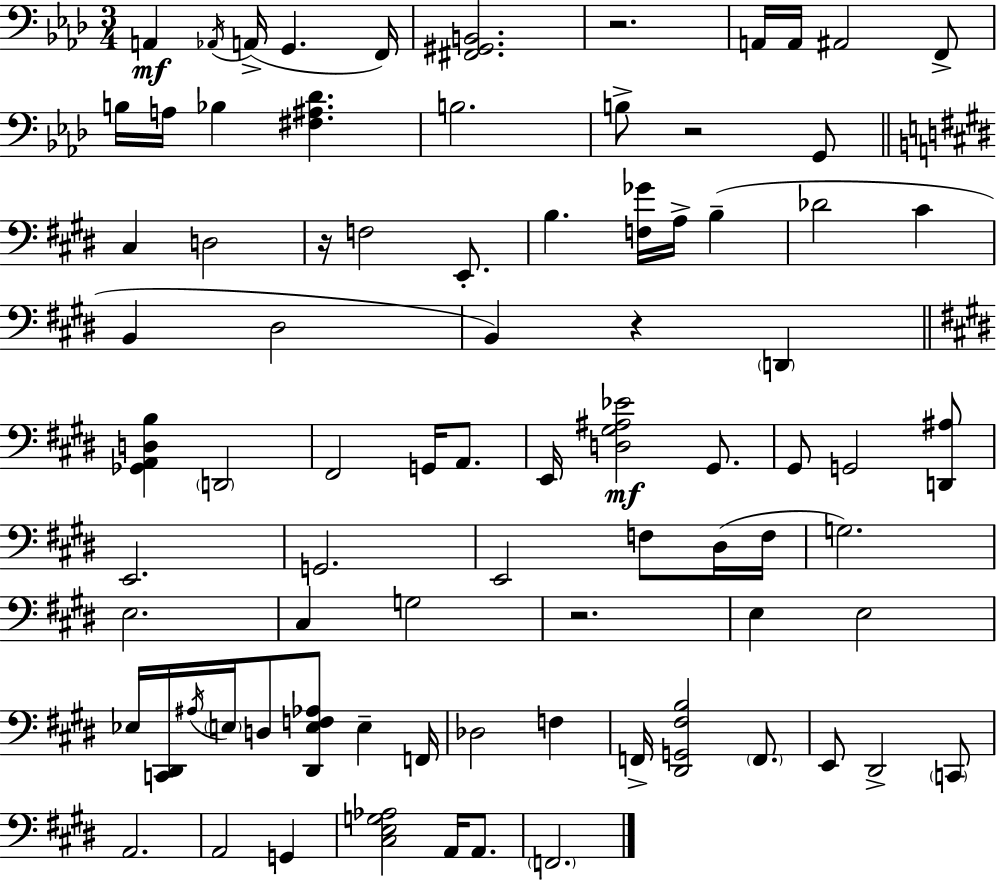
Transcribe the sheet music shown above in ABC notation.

X:1
T:
M:3/4
L:1/8
K:Ab clef=bass
!mf!=A,,2 {/_A,,/2} (!accent!=A,,/2 G,,3 F,,/2) | [^F,,^G,,=B,,]6 | z6 | =A,,/2 =A,,/2 ^A,,4 !accent!F,, |
=B,/2 =A,/2 _B,2 [^F,^A,D]3 | =B,6 | !accent!=B, z4 G,, ||
K:E clef=bass
C,2 =D,4 | z/2 =F,4 .E,,3/2 | B,3 [=F,_G]/2 !accent!A,/2 (!tenuto!B,2 | _D4 C2 |
B,,2 D,4 | B,,2) z2 =D,,2 ||
K:E clef=bass
[_G,,A,,=D,B,]2 =D,,4 | F,,4 =G,,/2 A,,3/2 | E,,/2 !mf![=D,G,^A,_E]4 G,,3/2 | G,, =G,,4 [=D,,^A,] |
E,,6 | =G,,6 | E,,4 =F, (D,/2 =F,/2 | =G,6) |
E,6 | C,2 =G,4 | z6 | E,2 E,4 |
_E,/2 [=C,,D,,]/2 {/^A,/2} =E,/2 =D, [^D,,=E,=F,_A,] !tenuto!=E,2 =F,,/2 | _D,4 =F,2 | !accent!=F,,/2 [D,,=G,,^F,B,]4 =F,,3/2 | E,, !accent!D,,4 =C,, |
A,,6 | A,,4 =G,,2 | [C,E,=G,_A,]4 =A,,/2 =A,,3/2 | =F,,6 |]